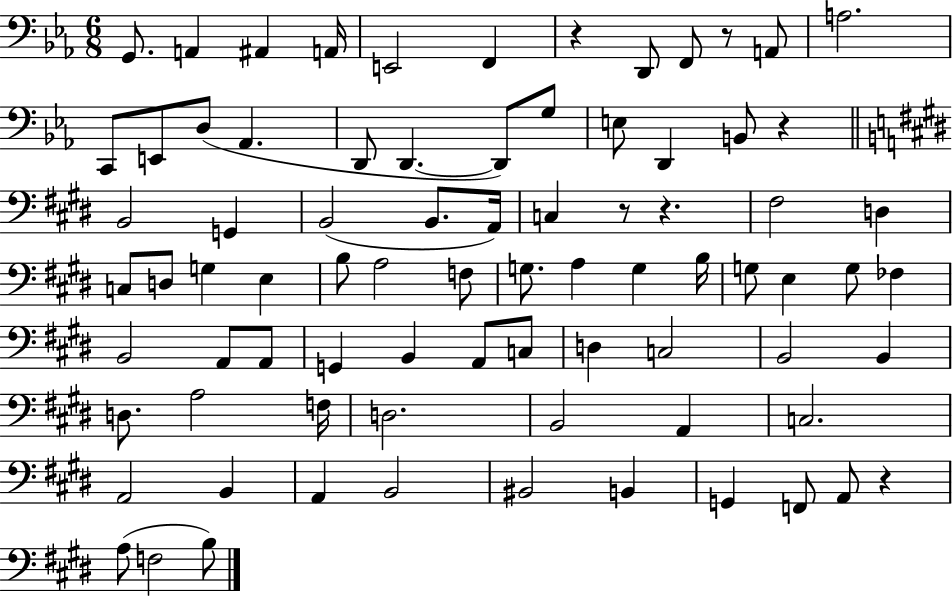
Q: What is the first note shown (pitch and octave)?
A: G2